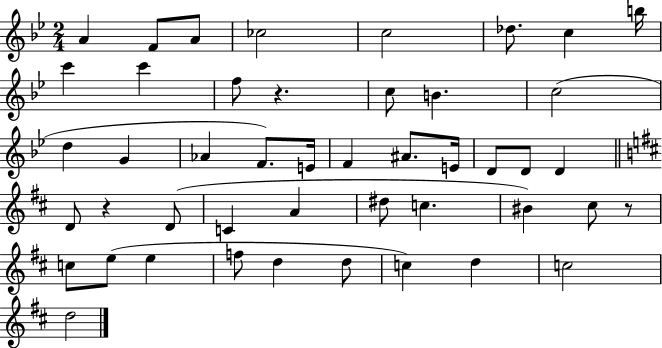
X:1
T:
M:2/4
L:1/8
K:Bb
A2 F A | _c4 | c4 | _d3/2 c2 =b/2 |
c'2 c'2 | f z3 | c =B3 | (c4 |
d2 G2 | _A2 F3/2) =E/2 | F2 ^A3/2 =E/2 | D D D2 ||
K:D
D z2 (D | =C2 A2 | ^d =c3 | ^B2) c z |
=c (e e2 | =f d2 d | =c2) d2 | =c4 |
d4 |]